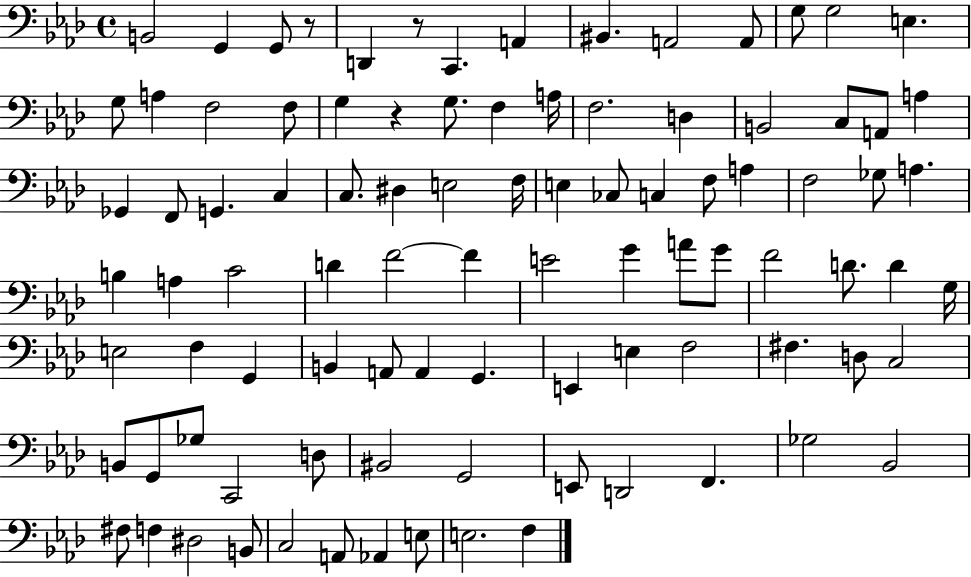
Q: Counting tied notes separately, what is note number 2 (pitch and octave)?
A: G2